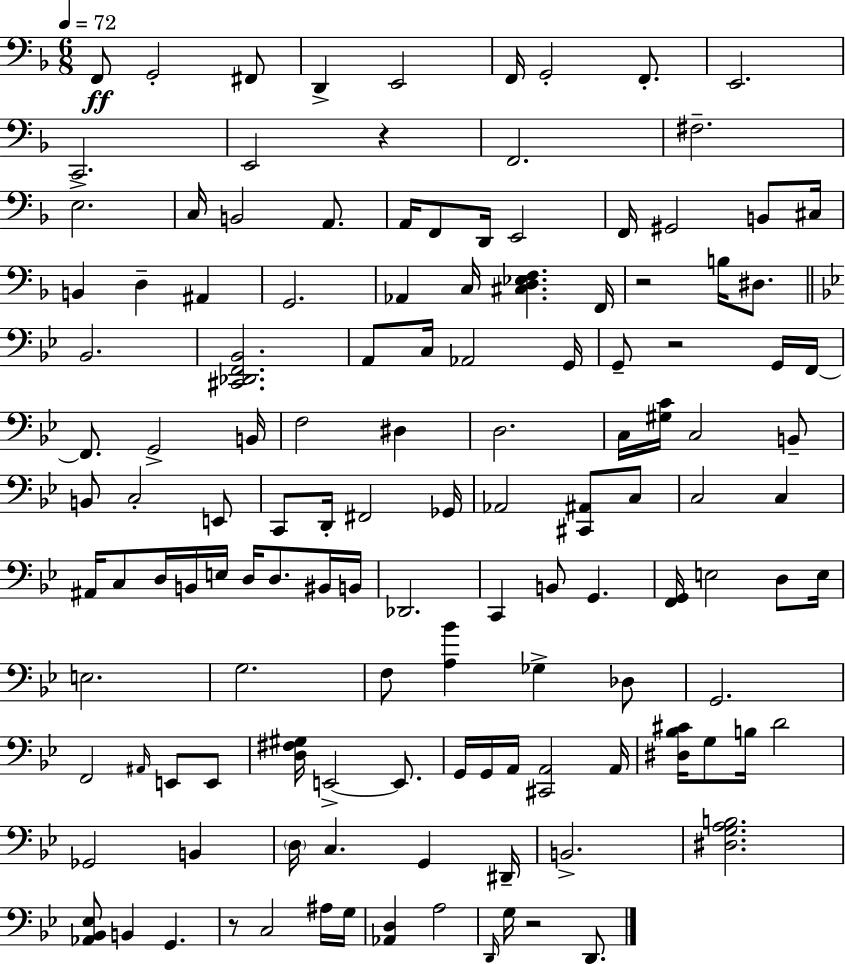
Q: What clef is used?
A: bass